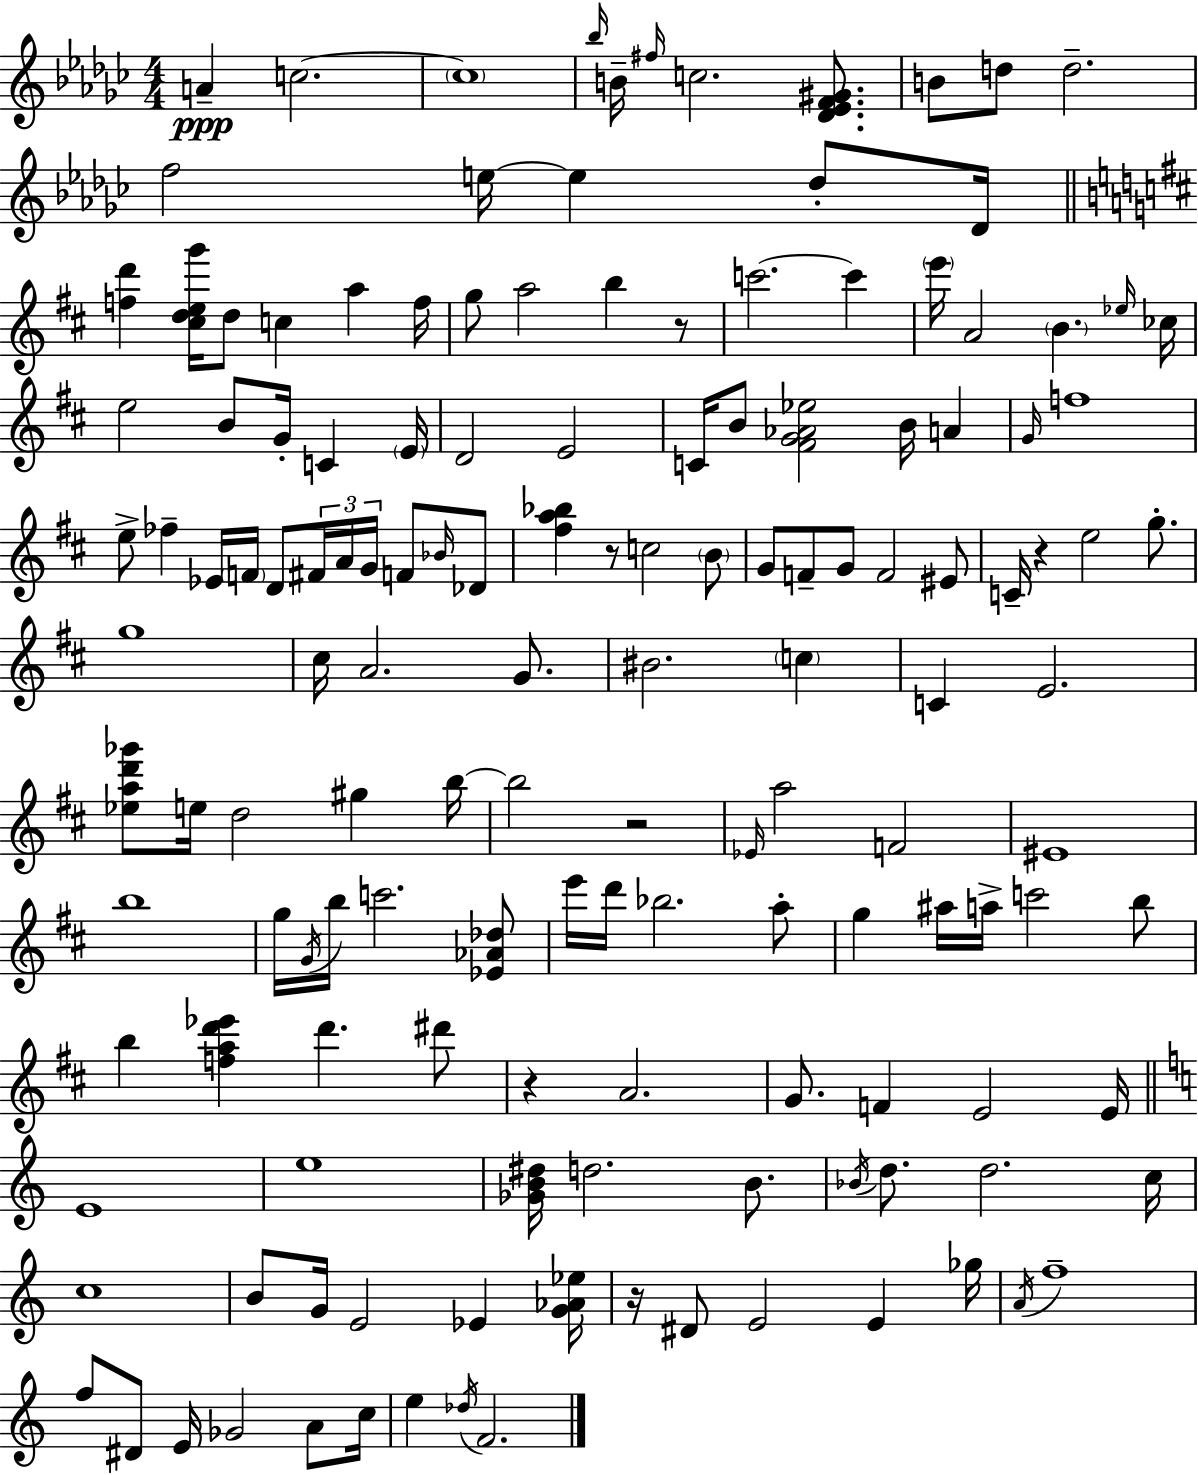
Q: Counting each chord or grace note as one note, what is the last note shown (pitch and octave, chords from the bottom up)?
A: F4